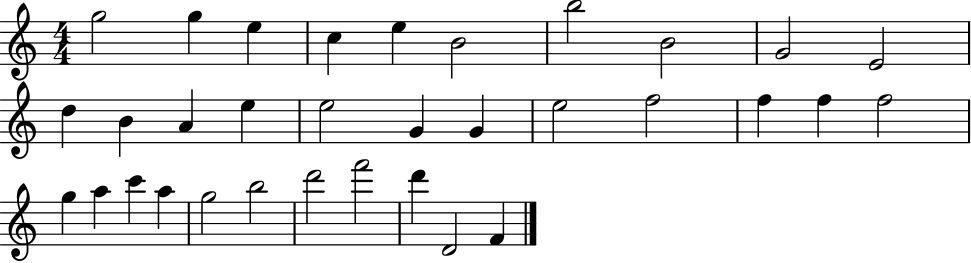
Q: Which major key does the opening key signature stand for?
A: C major